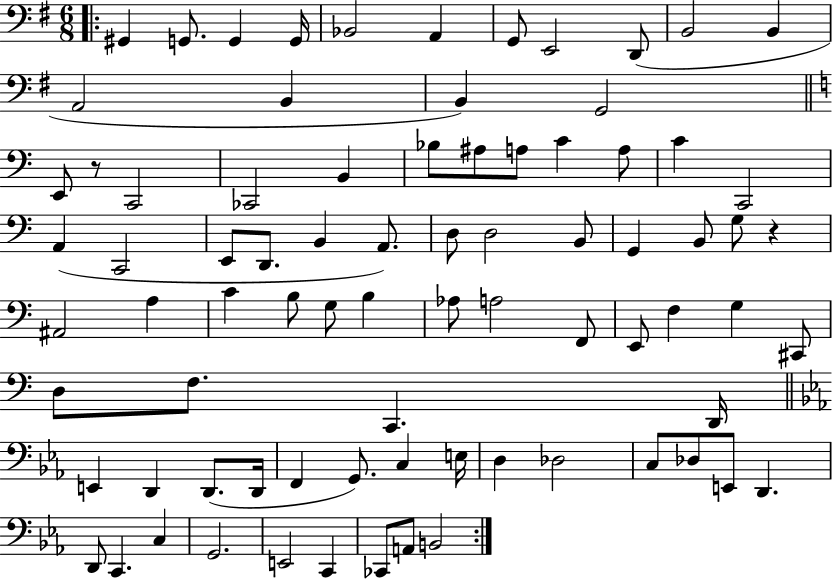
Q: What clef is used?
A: bass